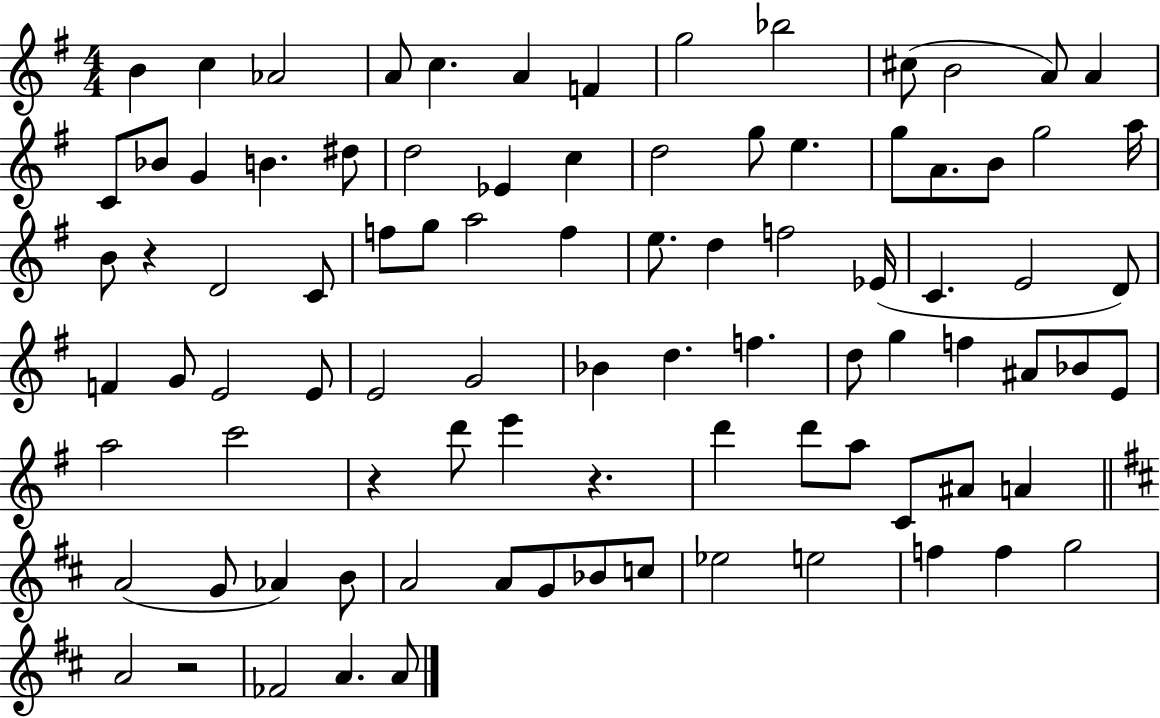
B4/q C5/q Ab4/h A4/e C5/q. A4/q F4/q G5/h Bb5/h C#5/e B4/h A4/e A4/q C4/e Bb4/e G4/q B4/q. D#5/e D5/h Eb4/q C5/q D5/h G5/e E5/q. G5/e A4/e. B4/e G5/h A5/s B4/e R/q D4/h C4/e F5/e G5/e A5/h F5/q E5/e. D5/q F5/h Eb4/s C4/q. E4/h D4/e F4/q G4/e E4/h E4/e E4/h G4/h Bb4/q D5/q. F5/q. D5/e G5/q F5/q A#4/e Bb4/e E4/e A5/h C6/h R/q D6/e E6/q R/q. D6/q D6/e A5/e C4/e A#4/e A4/q A4/h G4/e Ab4/q B4/e A4/h A4/e G4/e Bb4/e C5/e Eb5/h E5/h F5/q F5/q G5/h A4/h R/h Fb4/h A4/q. A4/e